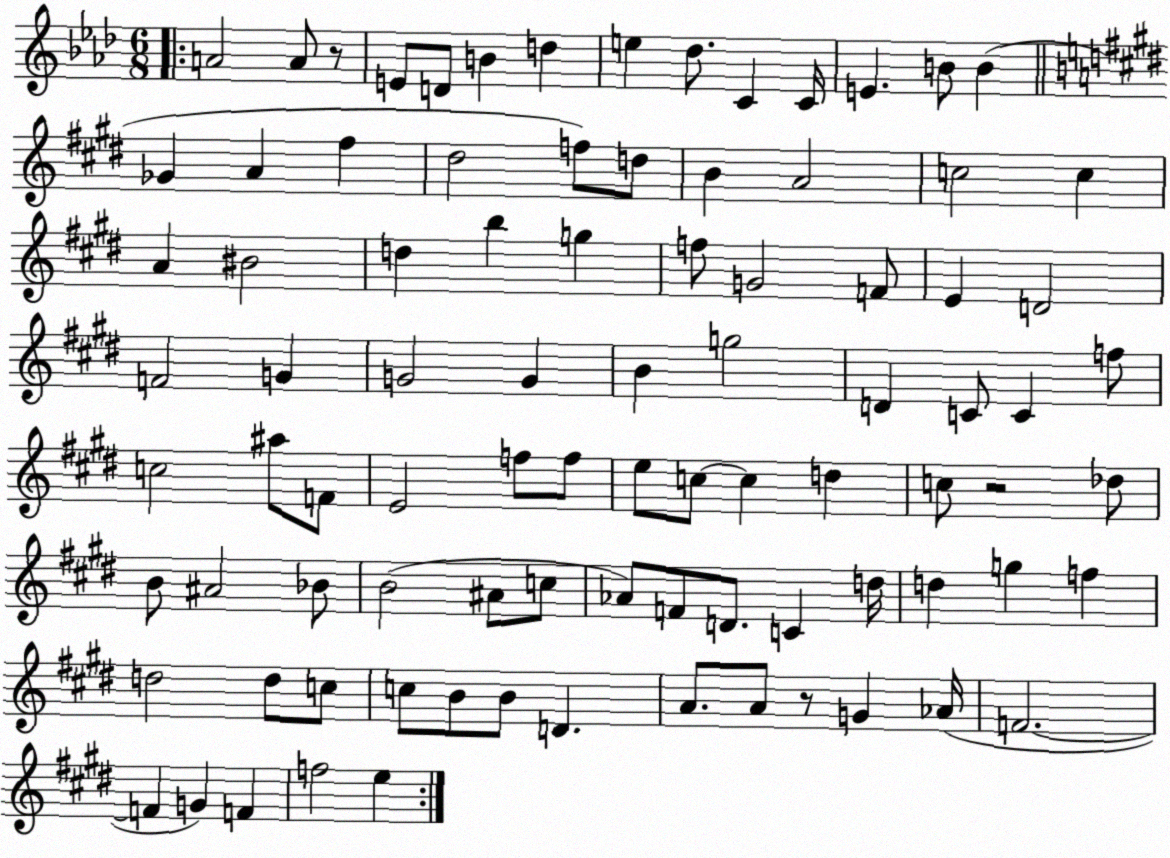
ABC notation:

X:1
T:
M:6/8
L:1/8
K:Ab
|: =A4 =A z | =E =D =B2 =d2 | =e2 d3/2 C2 C/2 | =E3 =B (=B2 ||
K:E
_G2 A2 f2 | d4 =f) =d | B2 A4 | =c4 =c2 |
A2 ^B4 | =d2 b2 =g2 | =f =G4 =F | E2 =D4 |
=F4 =G2 | =G4 =G2 | B2 =g4 | =D2 =C =C2 =f |
=c4 ^a =F | E4 =f =f | e =c- =c2 =d2 | =c z4 _d |
B ^A4 _B | (B4 ^A =c | _A) =F =D3/2 =C2 =d/2 | =d2 =g2 =f2 |
=d4 =d =c | =c B B =D3 | A3/2 A z =G2 (_A/2 | =F6- |
=F2 =G2) =F2 | =f4 e2 :|